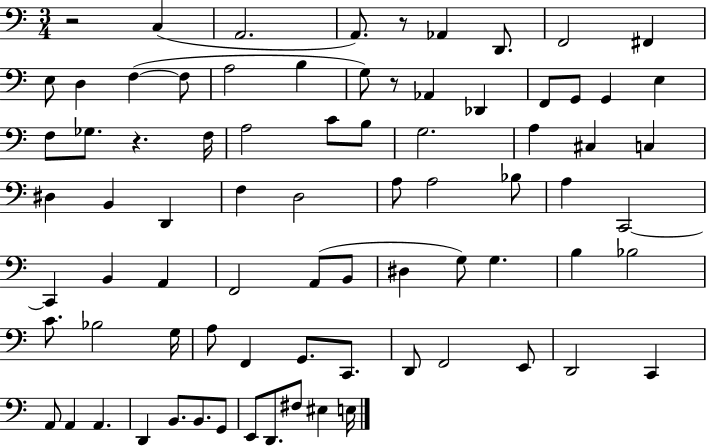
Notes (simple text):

R/h C3/q A2/h. A2/e. R/e Ab2/q D2/e. F2/h F#2/q E3/e D3/q F3/q F3/e A3/h B3/q G3/e R/e Ab2/q Db2/q F2/e G2/e G2/q E3/q F3/e Gb3/e. R/q. F3/s A3/h C4/e B3/e G3/h. A3/q C#3/q C3/q D#3/q B2/q D2/q F3/q D3/h A3/e A3/h Bb3/e A3/q C2/h C2/q B2/q A2/q F2/h A2/e B2/e D#3/q G3/e G3/q. B3/q Bb3/h C4/e. Bb3/h G3/s A3/e F2/q G2/e. C2/e. D2/e F2/h E2/e D2/h C2/q A2/e A2/q A2/q. D2/q B2/e. B2/e. G2/e E2/e D2/e. F#3/e E#3/q E3/s